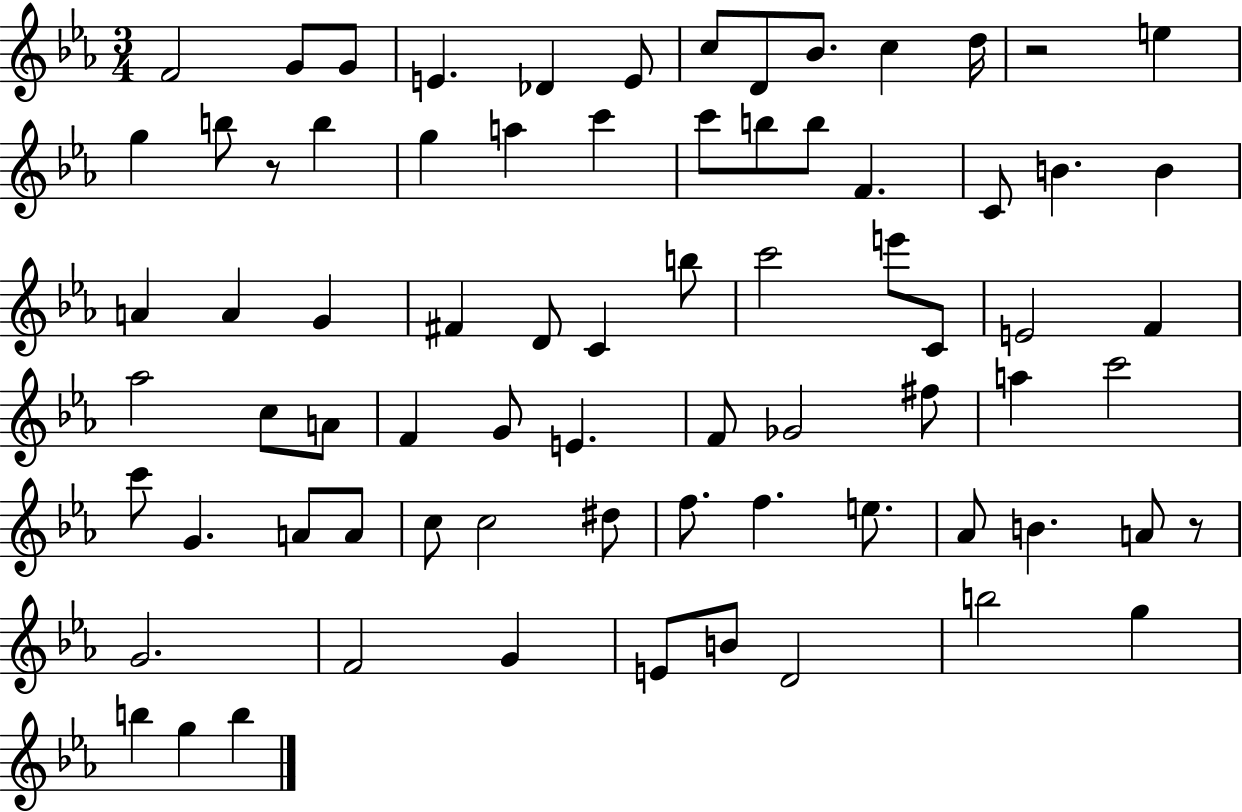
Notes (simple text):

F4/h G4/e G4/e E4/q. Db4/q E4/e C5/e D4/e Bb4/e. C5/q D5/s R/h E5/q G5/q B5/e R/e B5/q G5/q A5/q C6/q C6/e B5/e B5/e F4/q. C4/e B4/q. B4/q A4/q A4/q G4/q F#4/q D4/e C4/q B5/e C6/h E6/e C4/e E4/h F4/q Ab5/h C5/e A4/e F4/q G4/e E4/q. F4/e Gb4/h F#5/e A5/q C6/h C6/e G4/q. A4/e A4/e C5/e C5/h D#5/e F5/e. F5/q. E5/e. Ab4/e B4/q. A4/e R/e G4/h. F4/h G4/q E4/e B4/e D4/h B5/h G5/q B5/q G5/q B5/q